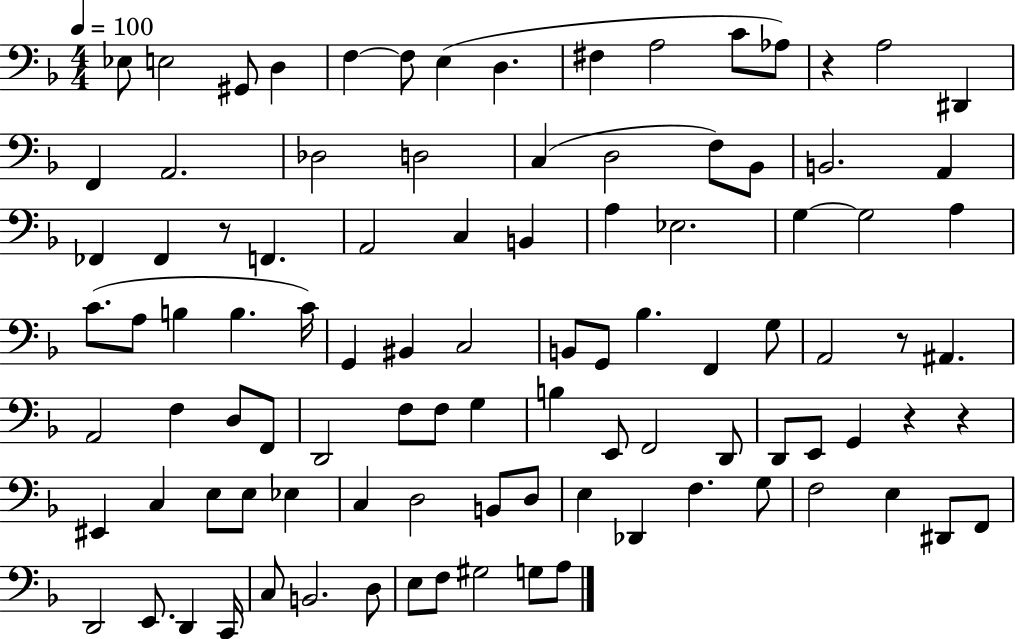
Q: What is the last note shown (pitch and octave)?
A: A3